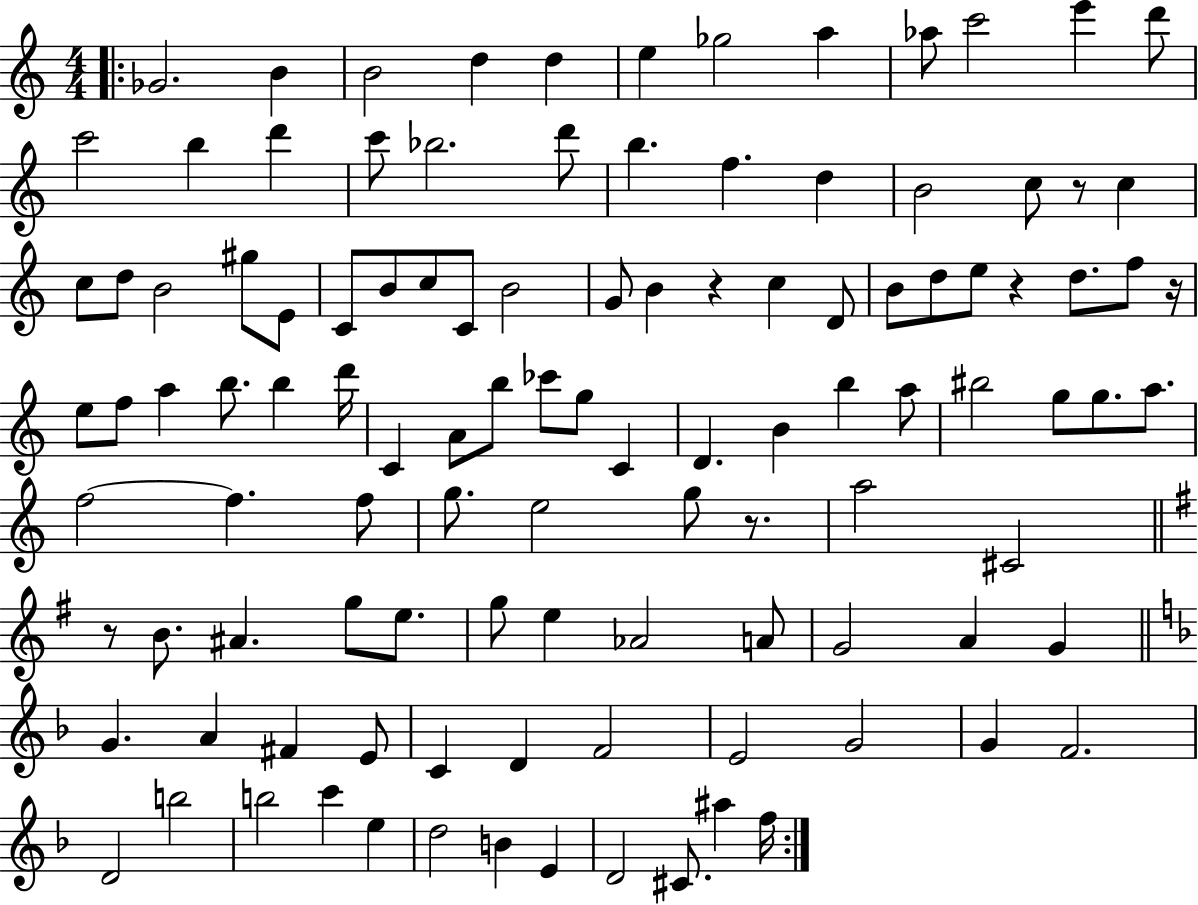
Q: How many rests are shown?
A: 6